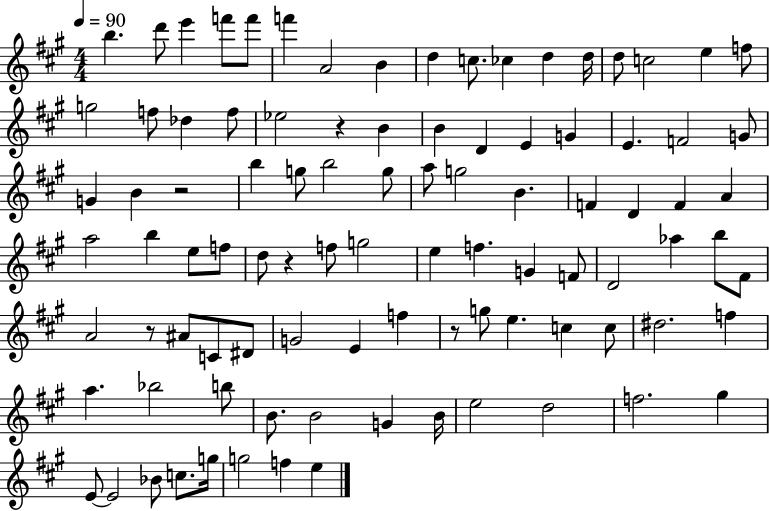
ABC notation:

X:1
T:
M:4/4
L:1/8
Q:1/4=90
K:A
b3 d' e'2 =f' =f' | =f'2 A4 B2 | d2 =c3/2 _c2 d2 d/2 | d =c4 e2 =f |
=g4 =f _d2 =f | _e4 z2 B2 | B2 D2 E2 =G2 | E3 =F4 =G |
=G2 B2 z4 | b2 =g b4 =g | a =g4 B3 | =F2 D2 =F2 A2 |
a4 b2 e =f | d z2 =f =g4 | e2 =f3 =G2 =F | D4 _a2 b F |
A4 z ^A =C ^D | =G4 E2 =f2 | z =g e3 =c2 =c | ^d6 =f2 |
a3 _b4 =b | B3/2 B4 =G2 B/2 | e4 d4 | =f6 g2 |
E- E4 _B =c3/2 =g/2 | =g4 =f2 e2 |]